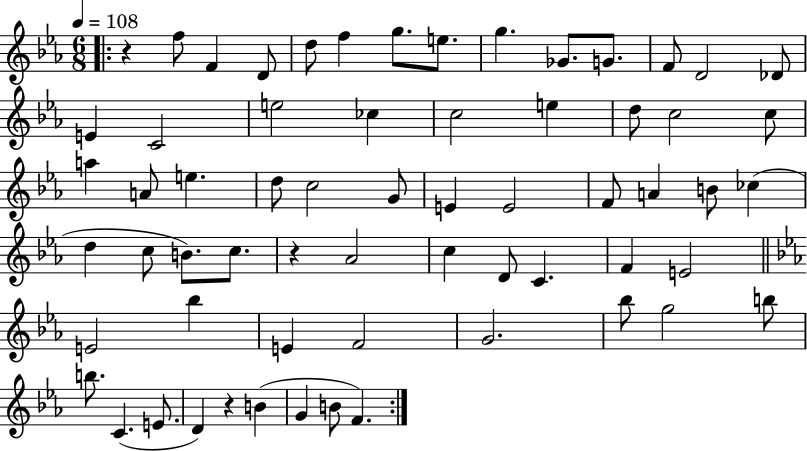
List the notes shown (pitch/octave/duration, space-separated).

R/q F5/e F4/q D4/e D5/e F5/q G5/e. E5/e. G5/q. Gb4/e. G4/e. F4/e D4/h Db4/e E4/q C4/h E5/h Cb5/q C5/h E5/q D5/e C5/h C5/e A5/q A4/e E5/q. D5/e C5/h G4/e E4/q E4/h F4/e A4/q B4/e Cb5/q D5/q C5/e B4/e. C5/e. R/q Ab4/h C5/q D4/e C4/q. F4/q E4/h E4/h Bb5/q E4/q F4/h G4/h. Bb5/e G5/h B5/e B5/e. C4/q. E4/e. D4/q R/q B4/q G4/q B4/e F4/q.